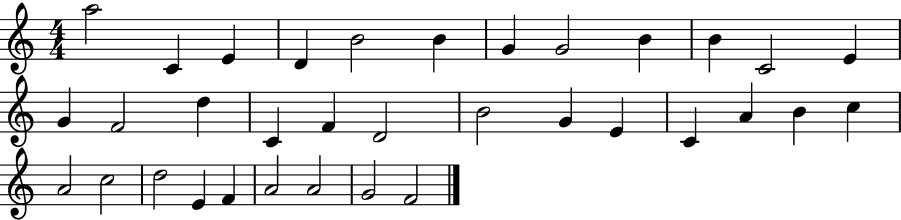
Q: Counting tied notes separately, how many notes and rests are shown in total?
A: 34